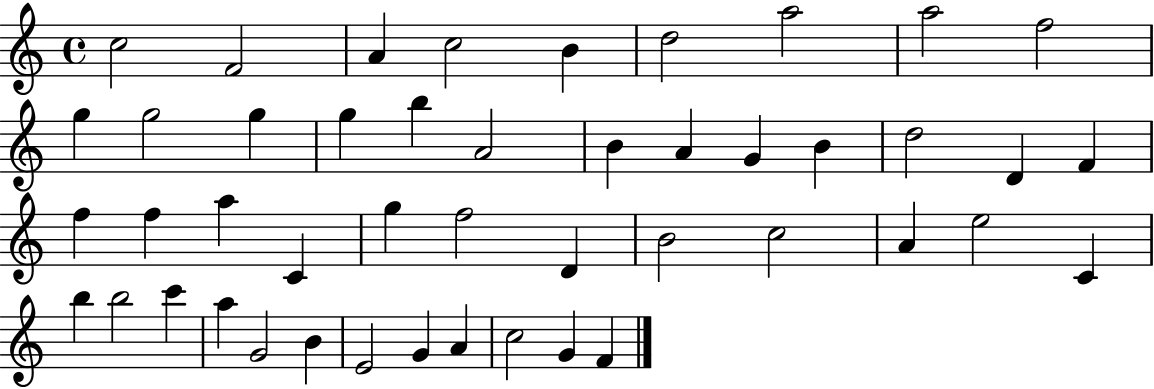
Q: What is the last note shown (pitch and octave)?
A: F4